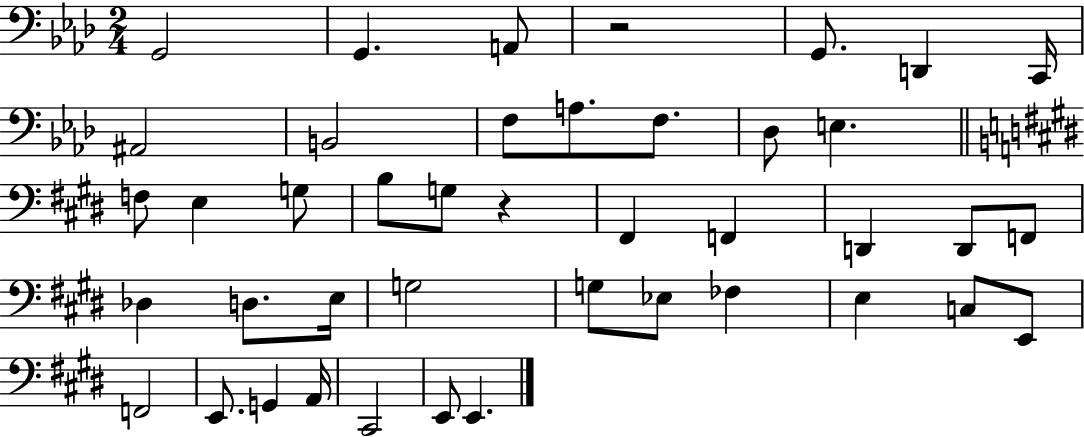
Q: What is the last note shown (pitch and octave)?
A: E2